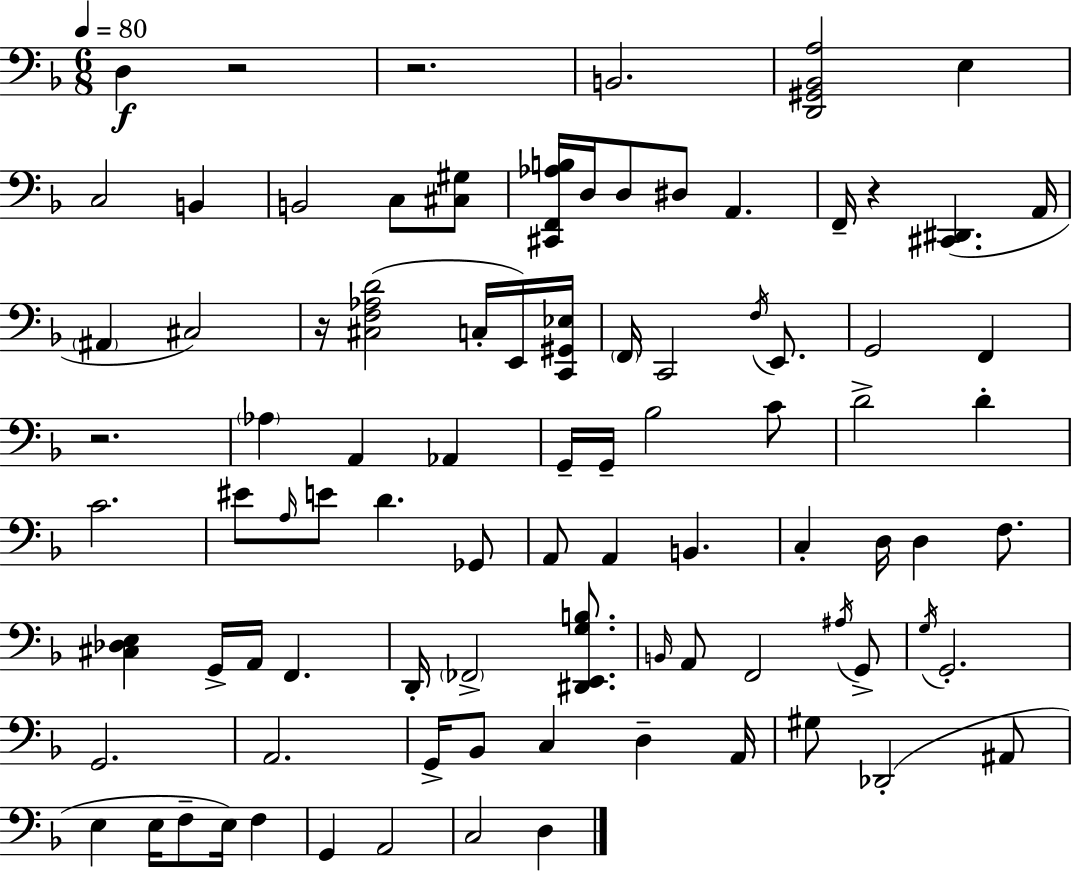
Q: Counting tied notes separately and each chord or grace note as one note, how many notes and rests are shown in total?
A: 89